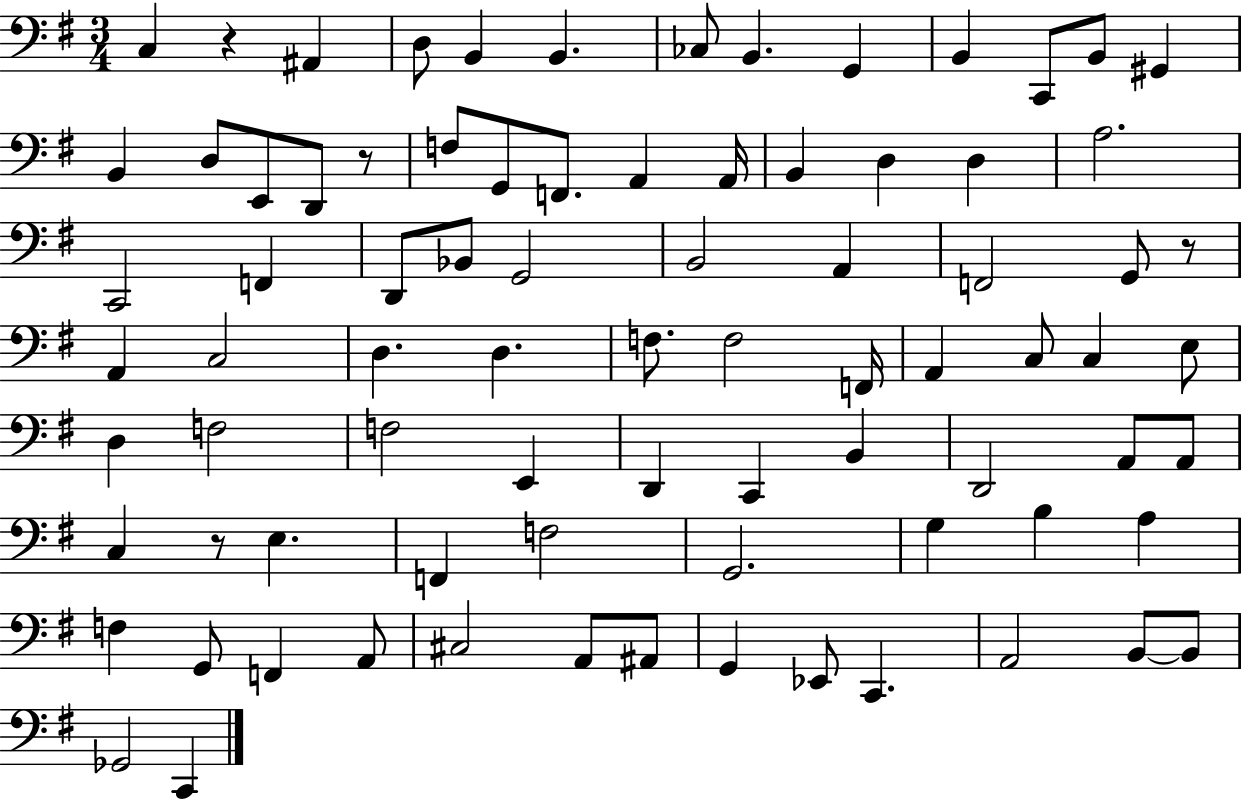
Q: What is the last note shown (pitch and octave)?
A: C2